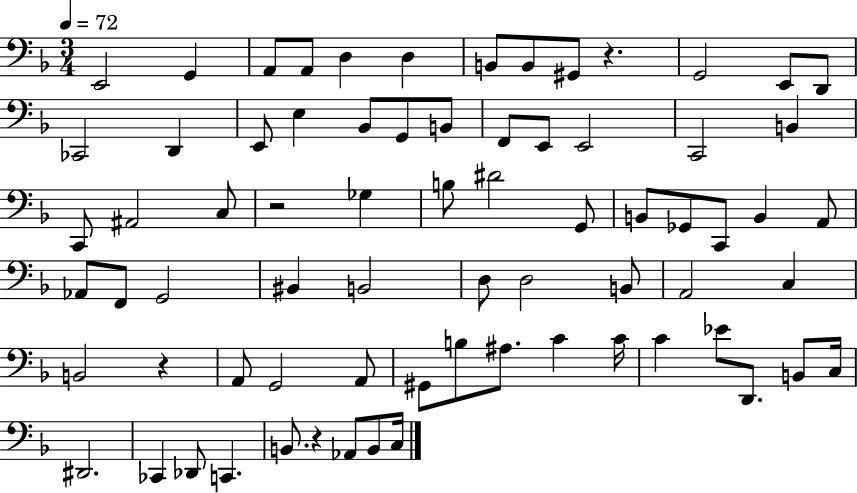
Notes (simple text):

E2/h G2/q A2/e A2/e D3/q D3/q B2/e B2/e G#2/e R/q. G2/h E2/e D2/e Cb2/h D2/q E2/e E3/q Bb2/e G2/e B2/e F2/e E2/e E2/h C2/h B2/q C2/e A#2/h C3/e R/h Gb3/q B3/e D#4/h G2/e B2/e Gb2/e C2/e B2/q A2/e Ab2/e F2/e G2/h B#2/q B2/h D3/e D3/h B2/e A2/h C3/q B2/h R/q A2/e G2/h A2/e G#2/e B3/e A#3/e. C4/q C4/s C4/q Eb4/e D2/e. B2/e C3/s D#2/h. Cb2/q Db2/e C2/q. B2/e. R/q Ab2/e B2/e C3/s